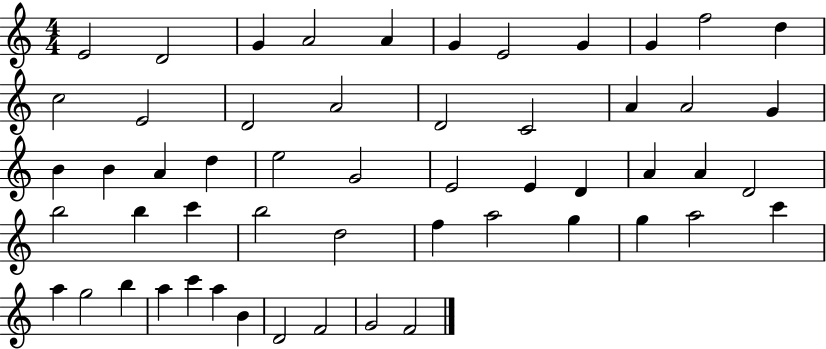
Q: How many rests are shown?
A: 0